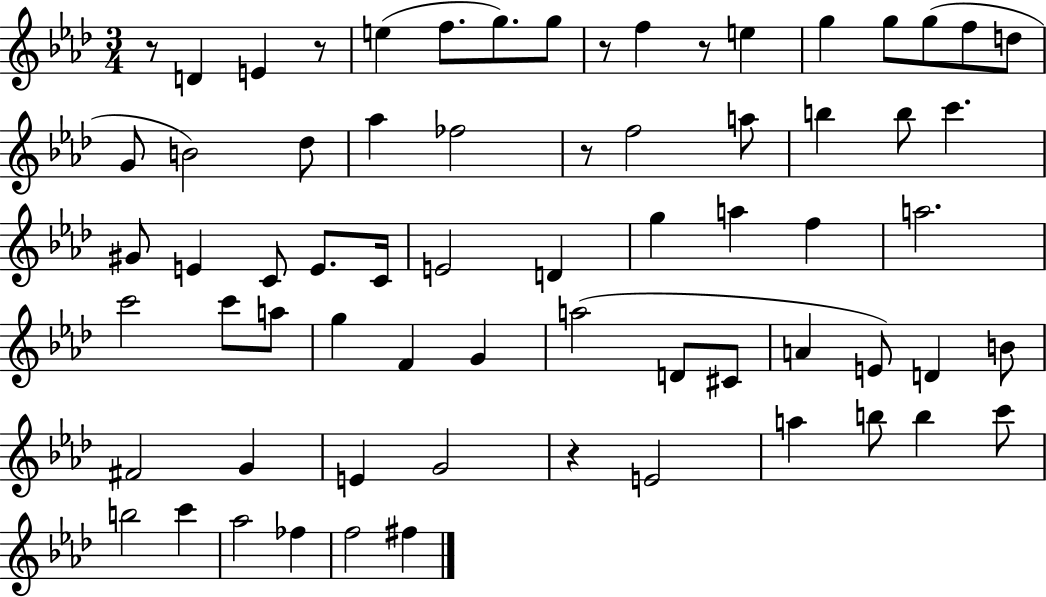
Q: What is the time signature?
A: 3/4